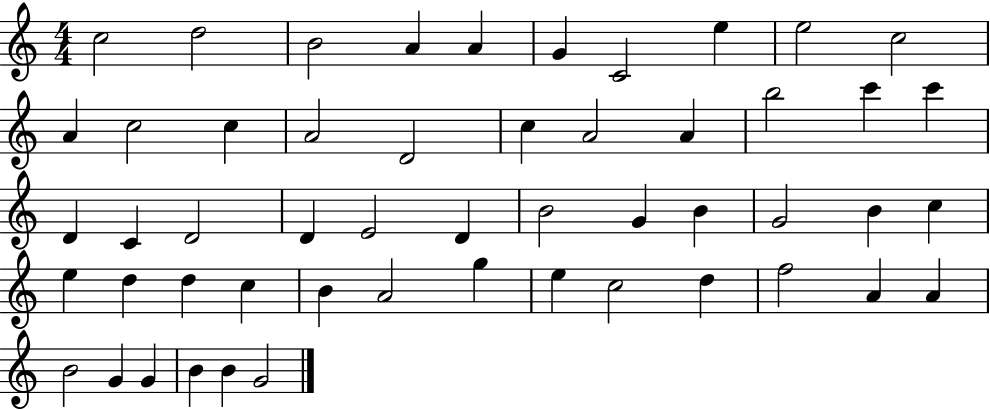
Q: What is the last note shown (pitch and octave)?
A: G4